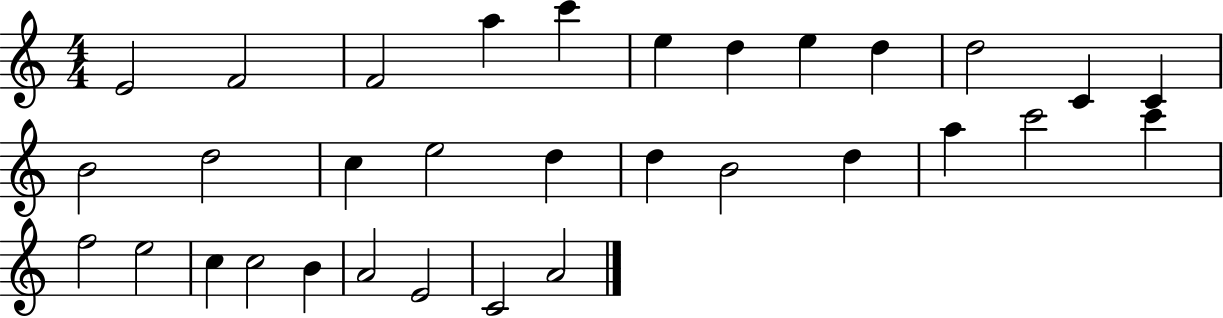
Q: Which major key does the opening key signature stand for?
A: C major